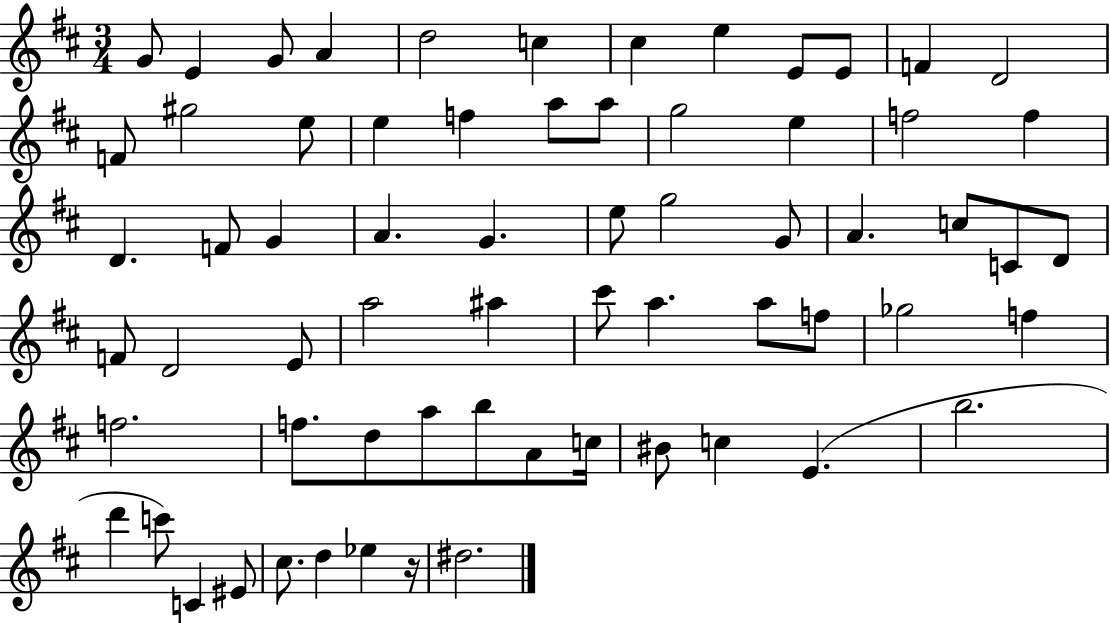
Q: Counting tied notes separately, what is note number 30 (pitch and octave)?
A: G5